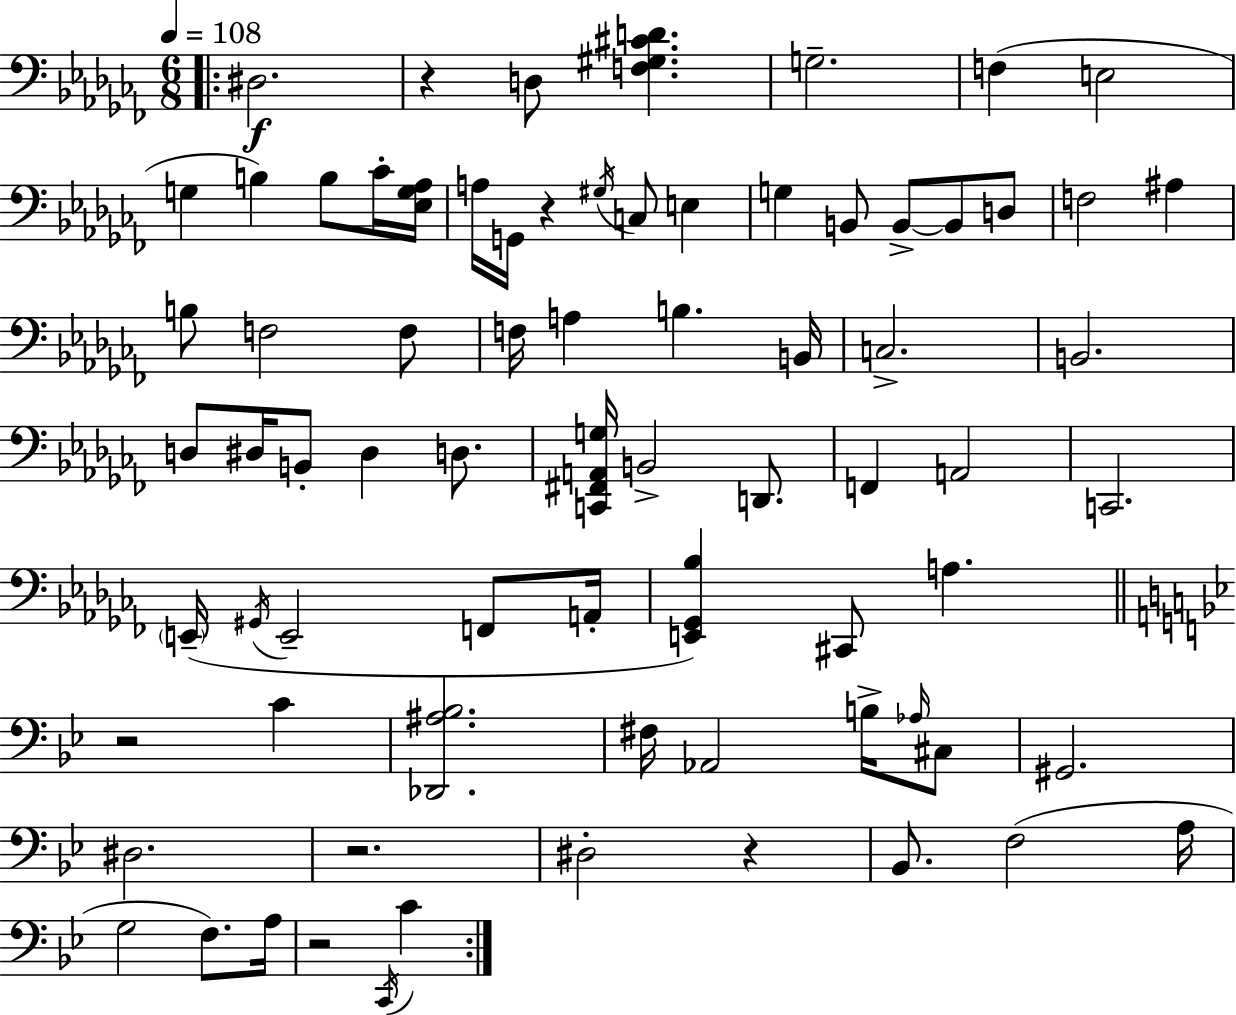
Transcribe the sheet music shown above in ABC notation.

X:1
T:
M:6/8
L:1/8
Q:1/4=108
K:Abm clef=bass
|: !f!^D,6 | z2 =D, [=F,^G,^C=D]3 | !tenuto!=G,6 | (=F,2 =E,4 |
=G,2 =B,2) =B, .C/2 [E,=G,A,]/2 | =A,/2 =G,,/2 z2 {/^G,/2} =C, =E,2 | =G,2 =B,, !accent!=B,,- =B,, =D, | =F,4 ^A,2 |
=B, =F,4 =F, | =F,/2 =A,2 =B,3 =B,,/2 | !accent!=C,6 | =B,,6 |
=D, ^D,/2 .=B,, ^D,2 =D,3/2 | [=C,,^F,,=A,,=G,]/2 !accent!=B,,4 =D,,3/2 | =F,,2 =A,,4 | =C,,6 |
(!tenuto!=E,,/2 {/^G,,/2} !tenuto!=E,,4 =F,, .=A,,/2 | [=E,,G,,B,]2) ^C,, =A,3 ||
K:Gm clef=bass
z4 C2 | [_D,,^A,B,]6 | ^F,/2 _A,,4 !accent!=B,/2 {_A,/2} ^C, | ^G,,6 |
^D,6 | z6 | .^D,4 z2 | B,,3/2 (F,4 A,/2 |
G,4 F,3/2) A,/2 | z4 {/C,,/2} C2 :|